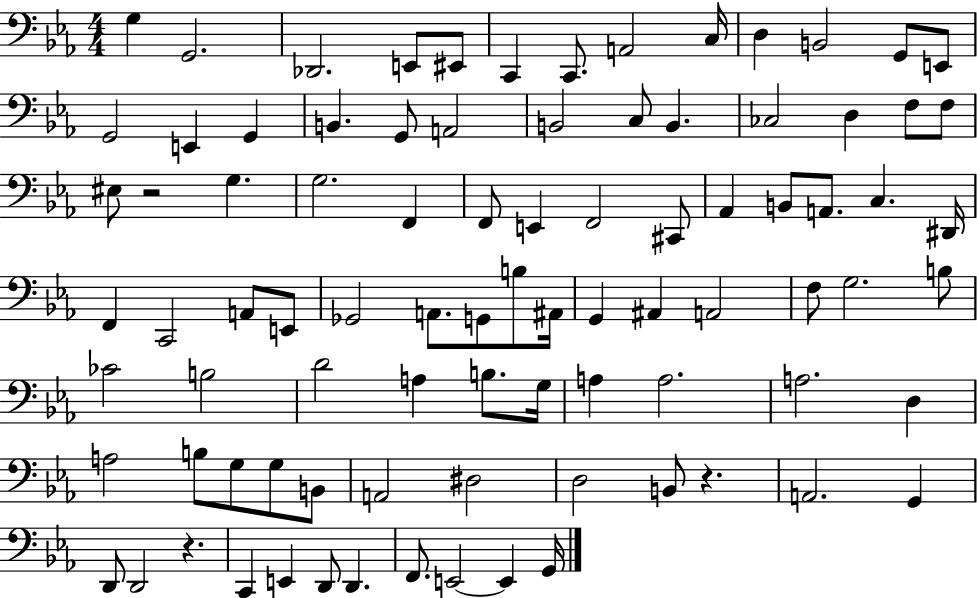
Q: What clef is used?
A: bass